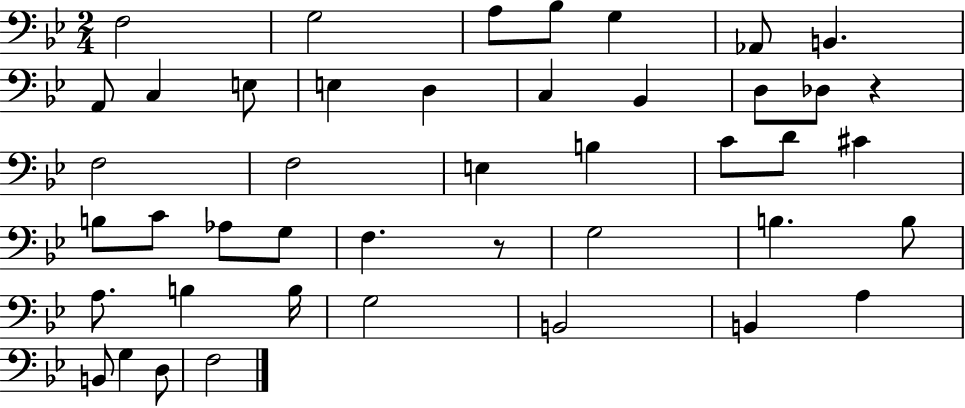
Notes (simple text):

F3/h G3/h A3/e Bb3/e G3/q Ab2/e B2/q. A2/e C3/q E3/e E3/q D3/q C3/q Bb2/q D3/e Db3/e R/q F3/h F3/h E3/q B3/q C4/e D4/e C#4/q B3/e C4/e Ab3/e G3/e F3/q. R/e G3/h B3/q. B3/e A3/e. B3/q B3/s G3/h B2/h B2/q A3/q B2/e G3/q D3/e F3/h